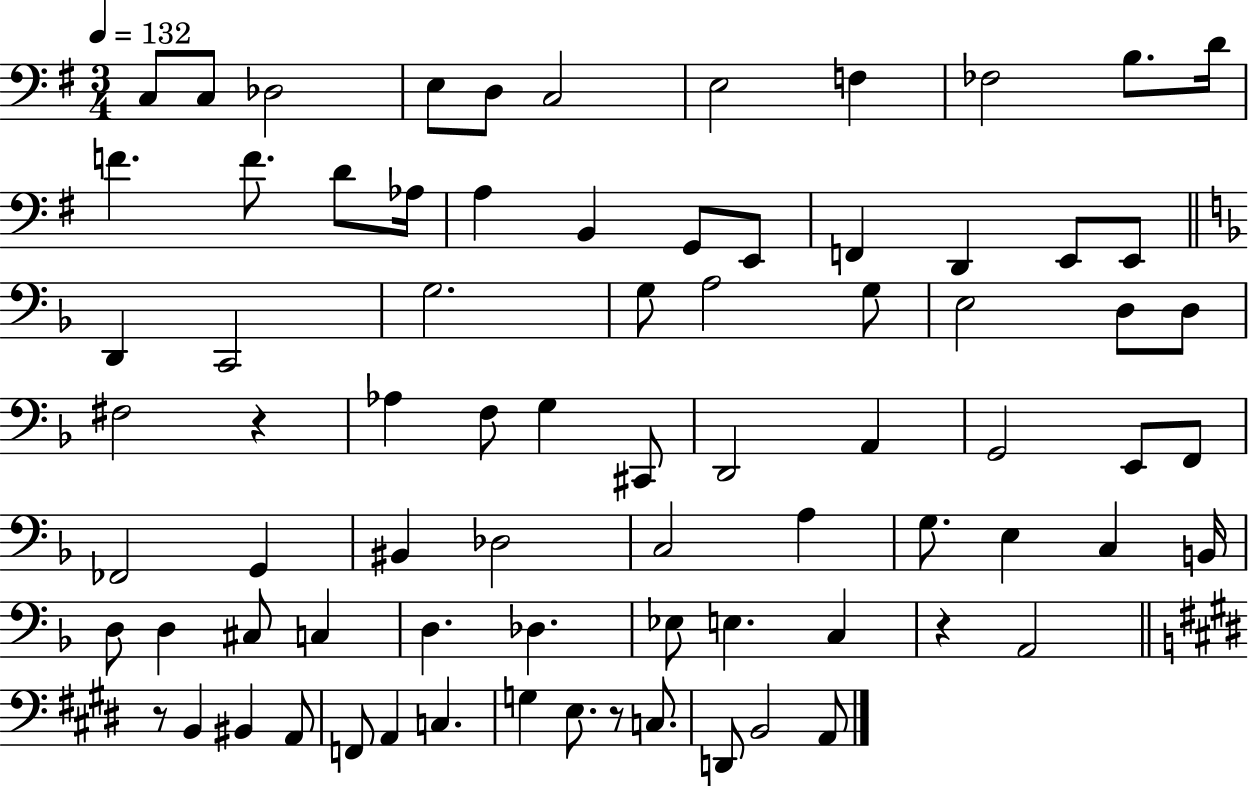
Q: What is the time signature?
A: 3/4